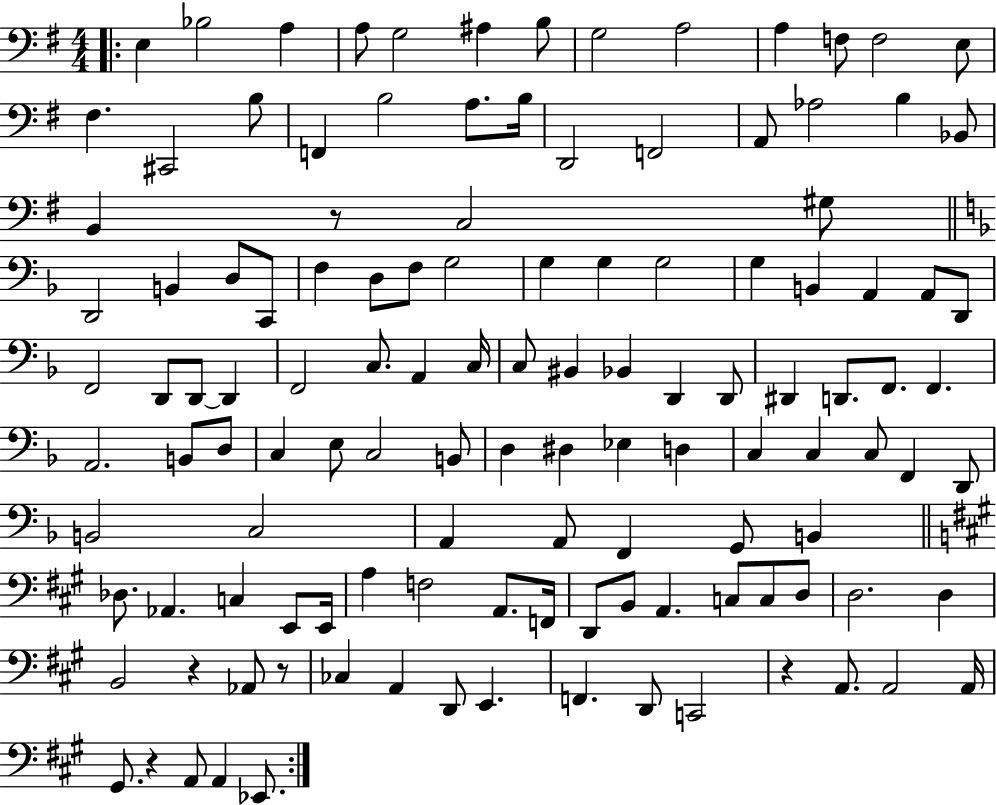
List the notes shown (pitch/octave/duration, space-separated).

E3/q Bb3/h A3/q A3/e G3/h A#3/q B3/e G3/h A3/h A3/q F3/e F3/h E3/e F#3/q. C#2/h B3/e F2/q B3/h A3/e. B3/s D2/h F2/h A2/e Ab3/h B3/q Bb2/e B2/q R/e C3/h G#3/e D2/h B2/q D3/e C2/e F3/q D3/e F3/e G3/h G3/q G3/q G3/h G3/q B2/q A2/q A2/e D2/e F2/h D2/e D2/e D2/q F2/h C3/e. A2/q C3/s C3/e B#2/q Bb2/q D2/q D2/e D#2/q D2/e. F2/e. F2/q. A2/h. B2/e D3/e C3/q E3/e C3/h B2/e D3/q D#3/q Eb3/q D3/q C3/q C3/q C3/e F2/q D2/e B2/h C3/h A2/q A2/e F2/q G2/e B2/q Db3/e. Ab2/q. C3/q E2/e E2/s A3/q F3/h A2/e. F2/s D2/e B2/e A2/q. C3/e C3/e D3/e D3/h. D3/q B2/h R/q Ab2/e R/e Cb3/q A2/q D2/e E2/q. F2/q. D2/e C2/h R/q A2/e. A2/h A2/s G#2/e. R/q A2/e A2/q Eb2/e.